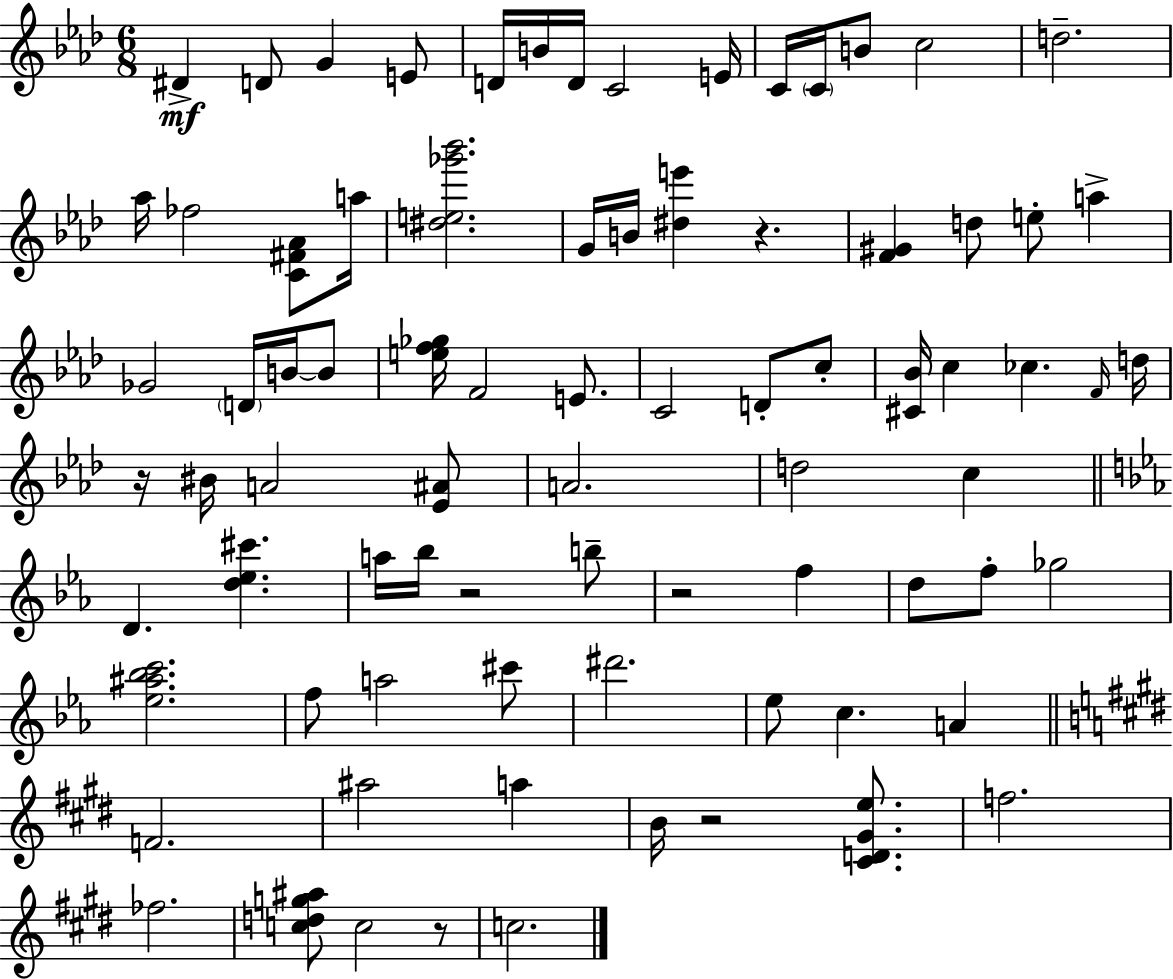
{
  \clef treble
  \numericTimeSignature
  \time 6/8
  \key f \minor
  dis'4->\mf d'8 g'4 e'8 | d'16 b'16 d'16 c'2 e'16 | c'16 \parenthesize c'16 b'8 c''2 | d''2.-- | \break aes''16 fes''2 <c' fis' aes'>8 a''16 | <dis'' e'' ges''' bes'''>2. | g'16 b'16 <dis'' e'''>4 r4. | <f' gis'>4 d''8 e''8-. a''4-> | \break ges'2 \parenthesize d'16 b'16~ b'8 | <e'' f'' ges''>16 f'2 e'8. | c'2 d'8-. c''8-. | <cis' bes'>16 c''4 ces''4. \grace { f'16 } d''16 | \break r16 bis'16 a'2 <ees' ais'>8 | a'2. | d''2 c''4 | \bar "||" \break \key ees \major d'4. <d'' ees'' cis'''>4. | a''16 bes''16 r2 b''8-- | r2 f''4 | d''8 f''8-. ges''2 | \break <ees'' ais'' bes'' c'''>2. | f''8 a''2 cis'''8 | dis'''2. | ees''8 c''4. a'4 | \break \bar "||" \break \key e \major f'2. | ais''2 a''4 | b'16 r2 <cis' d' gis' e''>8. | f''2. | \break fes''2. | <c'' d'' g'' ais''>8 c''2 r8 | c''2. | \bar "|."
}